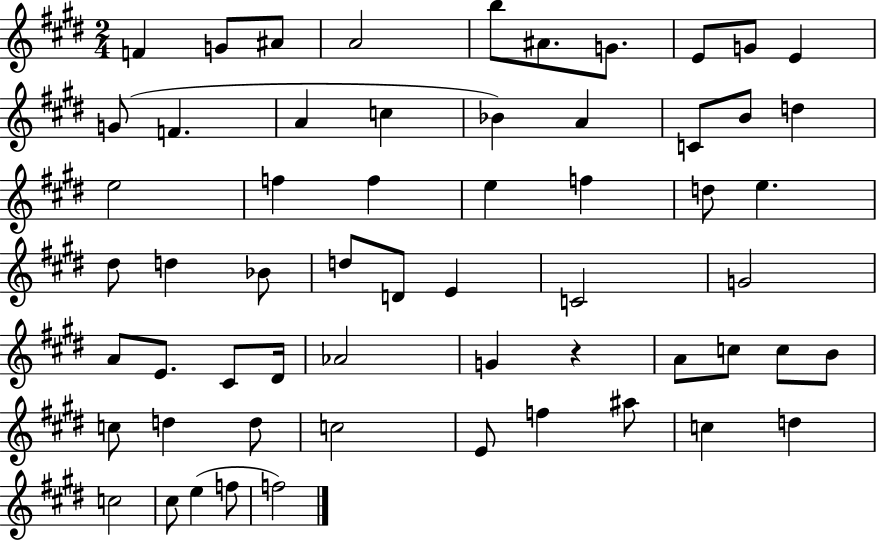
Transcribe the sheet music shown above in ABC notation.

X:1
T:
M:2/4
L:1/8
K:E
=F2 =G ^A | A4 | b ^A3/2 =G3/2 | E =G E2 |
(=G =F3 | A2 =c2 | _B2) A2 | =C B =d2 |
e4 | =f2 =f2 | e2 =f2 | =d e3 |
d =d2 _B | =d =D E2 | =C4 | =G4 |
A E3/2 C D/2 | _A4 | =G2 z2 | A =c =c B |
=c =d2 =d | =c4 | E =f2 ^a | =c2 =d2 |
=c4 | c (e2 =f | =f4) |]